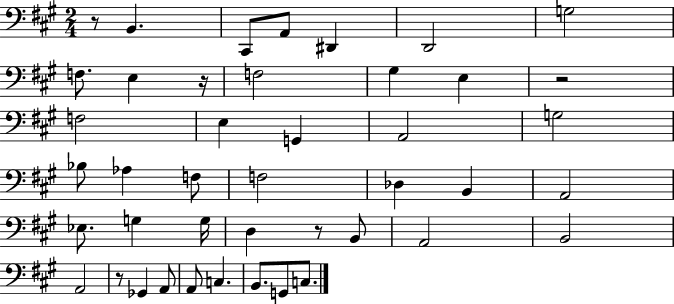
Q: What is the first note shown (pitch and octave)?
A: B2